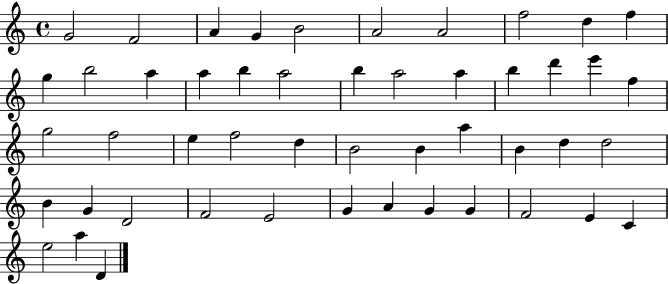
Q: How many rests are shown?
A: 0